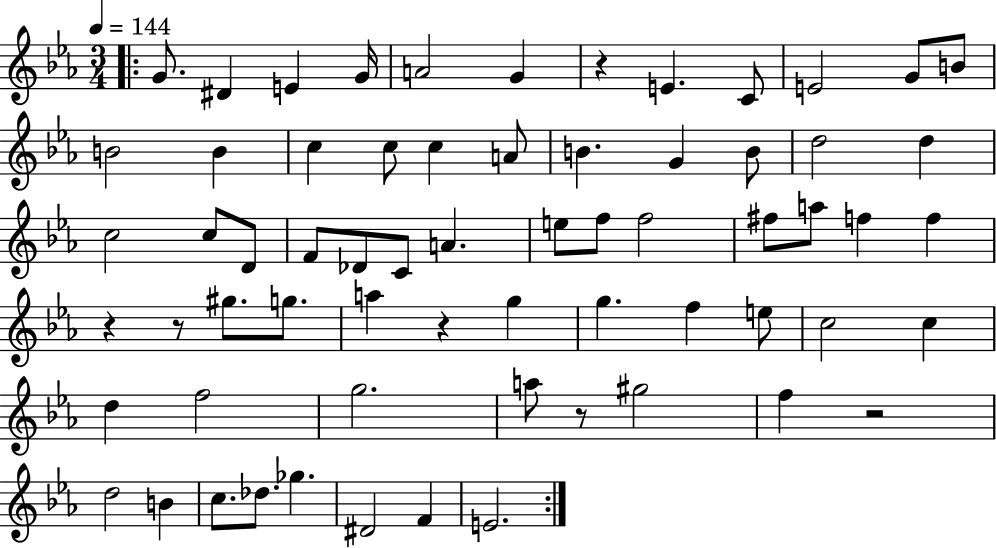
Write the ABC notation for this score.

X:1
T:
M:3/4
L:1/8
Q:1/4=144
K:Eb
|: G3/2 ^D2 =E2 G/2 | =A4 G2 | z2 =E3 C | =E4 G =B |
=B4 =B2 | c2 c c2 =A | =B3 G2 =B | d4 d2 |
c4 c D | F _D C =A3 | =e f f4 | ^f =a =f2 =f2 |
z2 z ^g3/2 =g3/2 | =a2 z2 g2 | g3 f2 =e | c4 c2 |
d2 f4 | g6 | =a z ^g4 | f2 z4 |
d4 =B2 | c3/2 _d3/2 _g3 | ^D4 F2 | =E6 :|